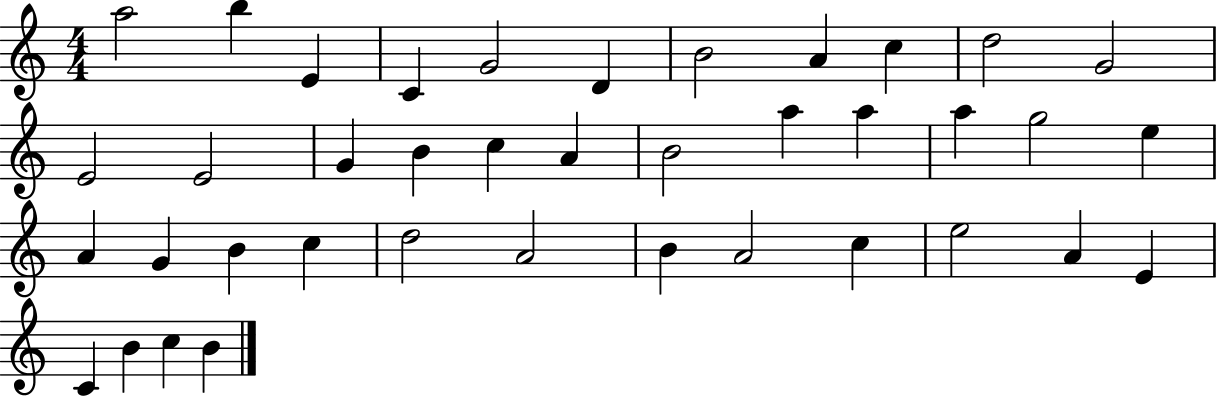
{
  \clef treble
  \numericTimeSignature
  \time 4/4
  \key c \major
  a''2 b''4 e'4 | c'4 g'2 d'4 | b'2 a'4 c''4 | d''2 g'2 | \break e'2 e'2 | g'4 b'4 c''4 a'4 | b'2 a''4 a''4 | a''4 g''2 e''4 | \break a'4 g'4 b'4 c''4 | d''2 a'2 | b'4 a'2 c''4 | e''2 a'4 e'4 | \break c'4 b'4 c''4 b'4 | \bar "|."
}